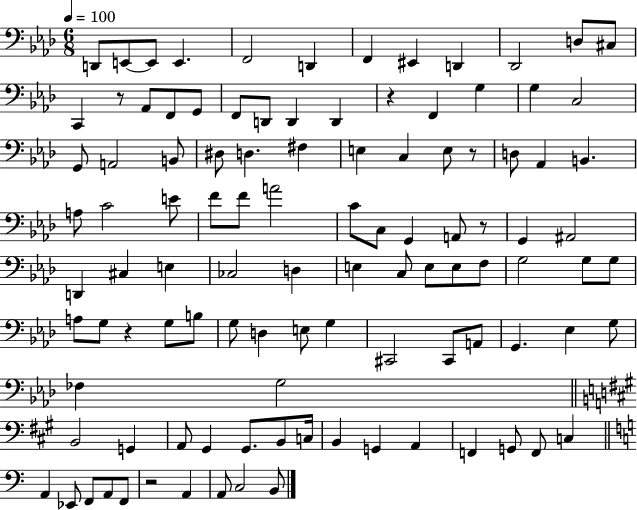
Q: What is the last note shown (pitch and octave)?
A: B2